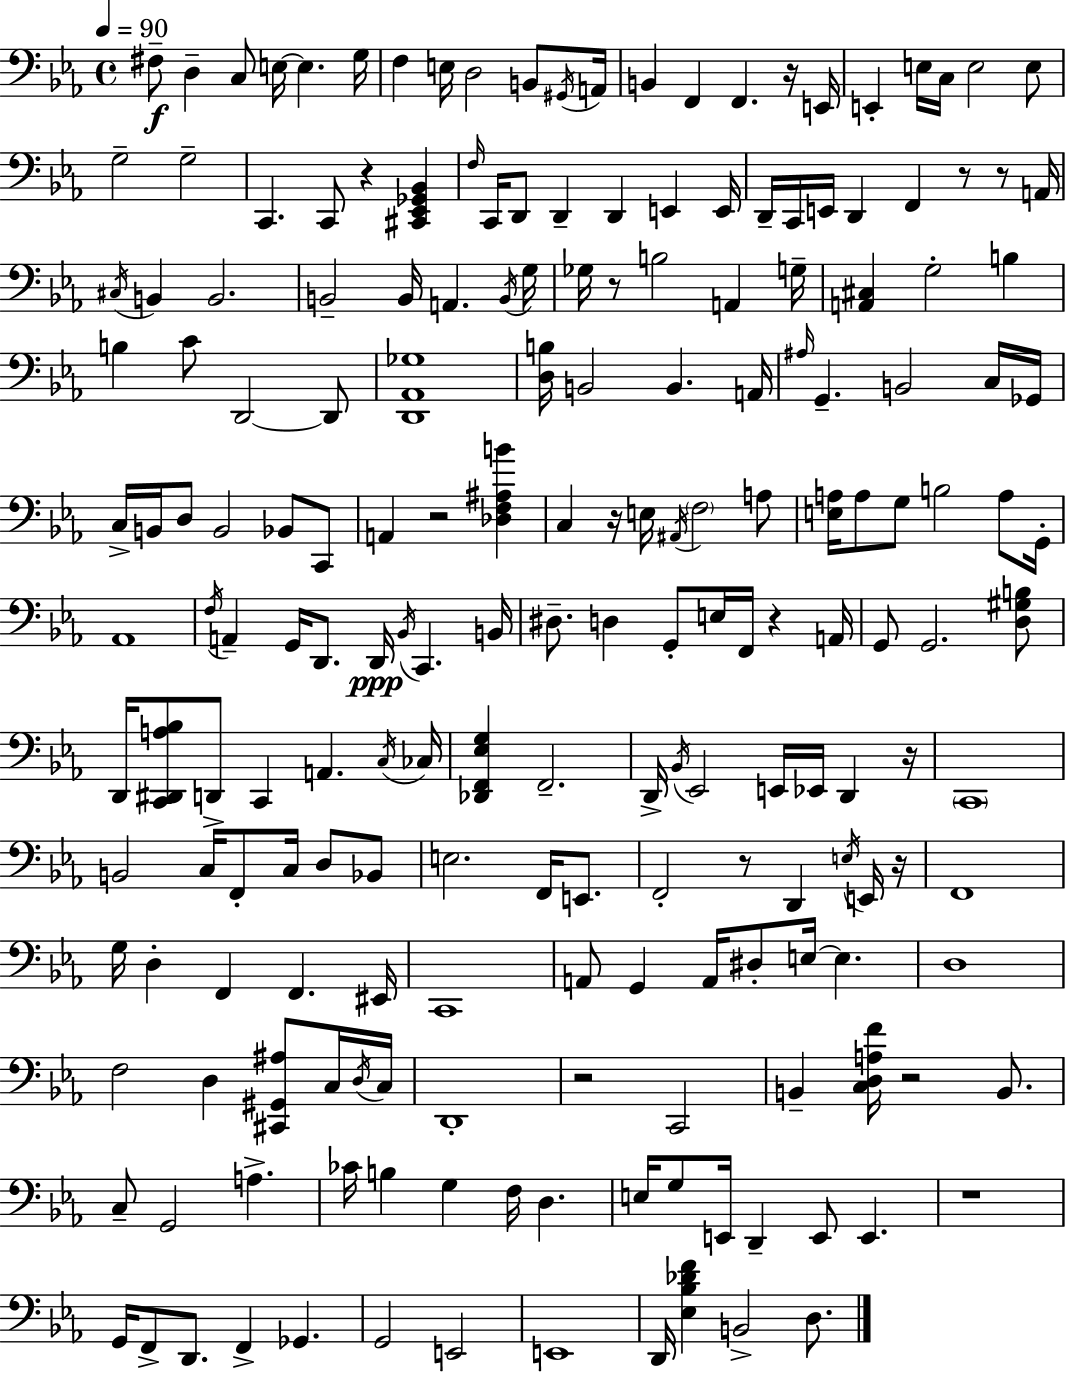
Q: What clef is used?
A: bass